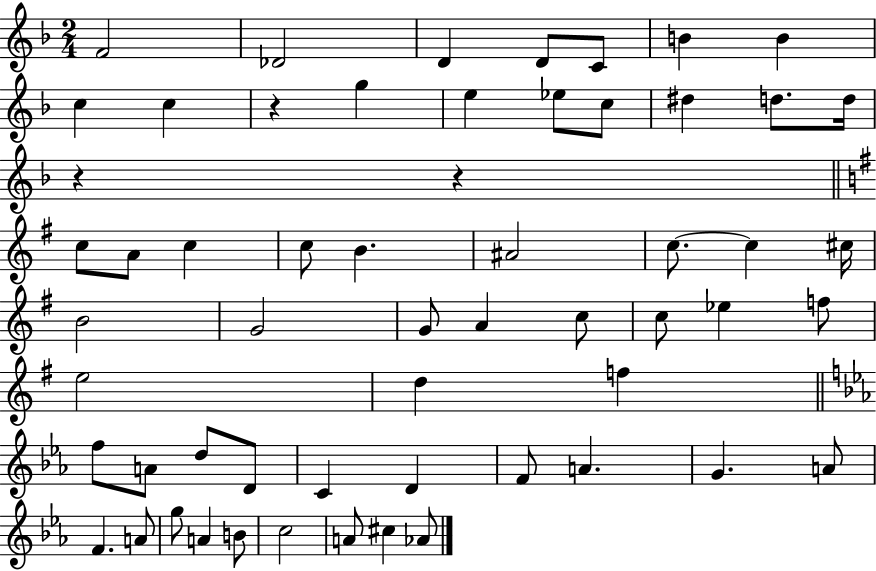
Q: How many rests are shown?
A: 3